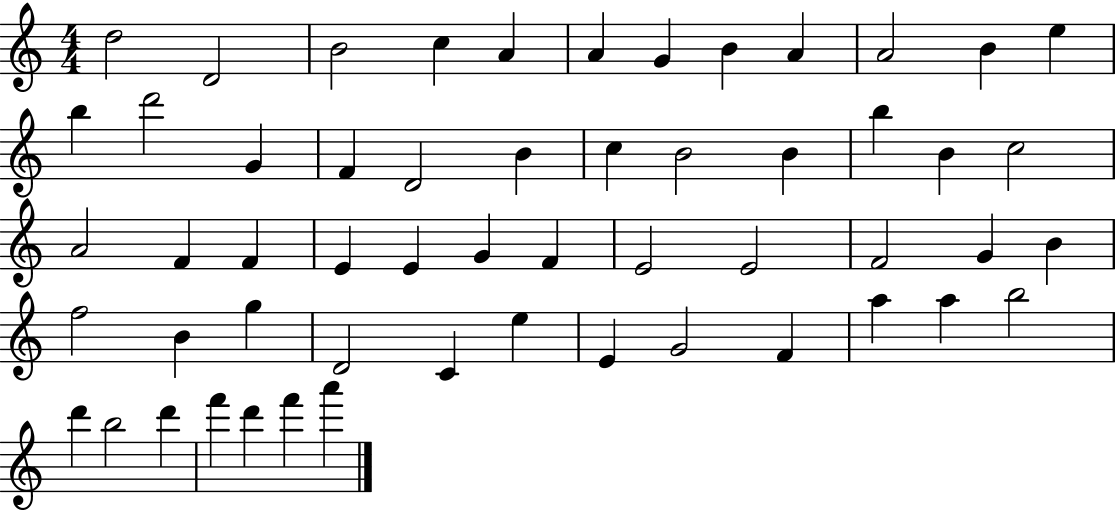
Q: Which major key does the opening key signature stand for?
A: C major